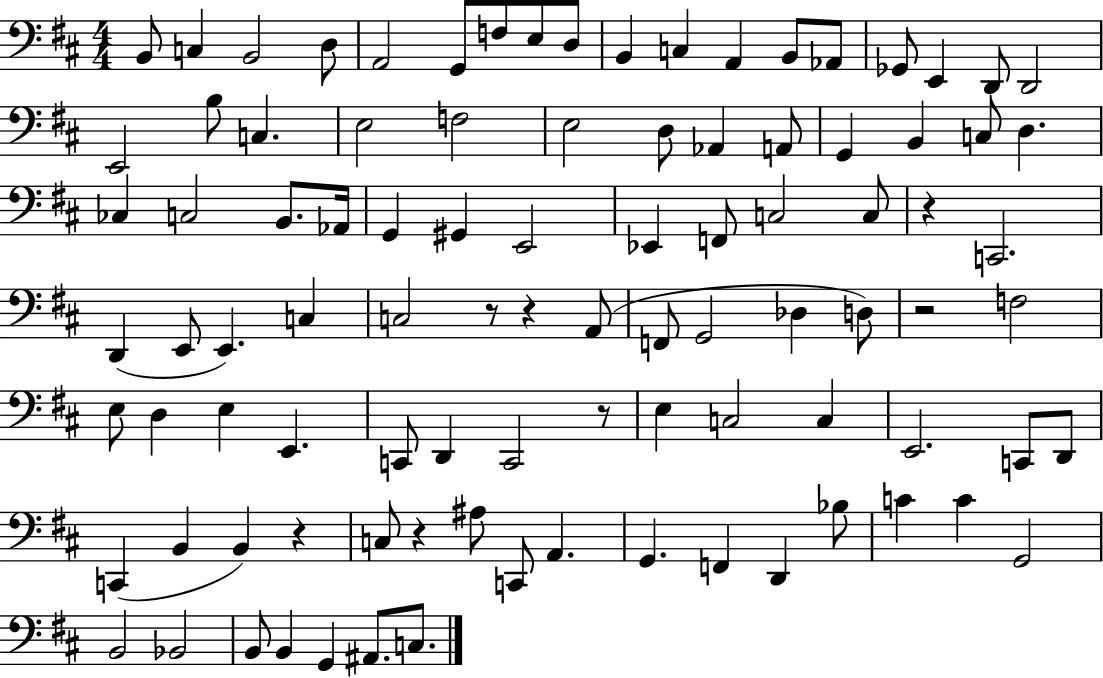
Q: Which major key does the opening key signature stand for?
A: D major